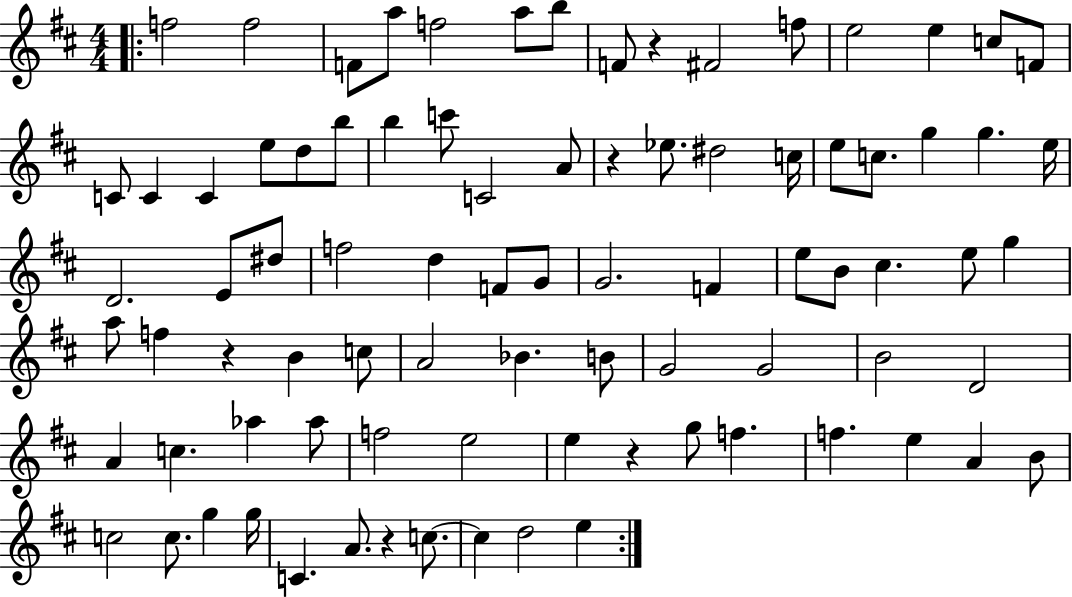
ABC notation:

X:1
T:
M:4/4
L:1/8
K:D
|: =f4 =f4 | =F a =f4 a b | =F z2 ^F4 =f | e4 e2 =c =F |
=C =C2 =C2 e d b | b2 =c' =C4 A | z2 _e3/2 ^d4 =c/2 | e =c3/2 g2 g3 e/2 |
D6 E ^d | =f4 d2 =F G | G6 =F2 | e B c3 e g2 |
a =f2 z2 B2 =c | A4 _B3 =B | G4 G4 | B4 D4 |
A2 =c3 _a2 _a | =f4 e4 | e2 z2 g =f3 | =f3 e2 A2 B |
=c4 =c3/2 g2 g/2 | =C3 A3/2 z2 =c3/2- | =c2 d4 e2 :|